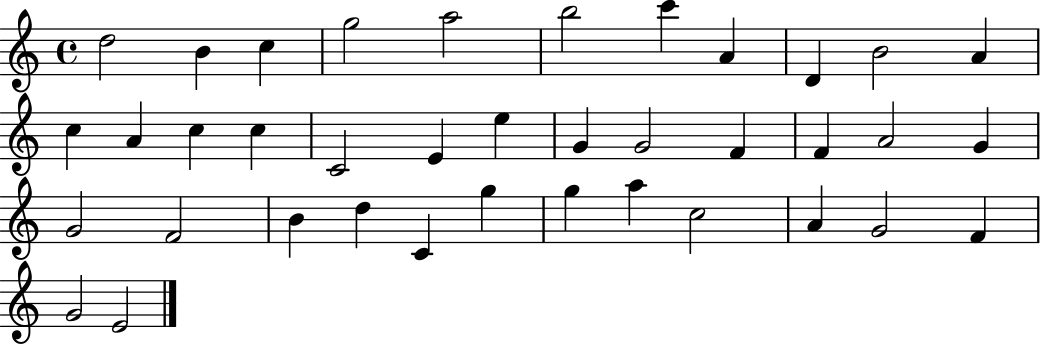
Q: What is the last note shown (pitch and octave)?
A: E4